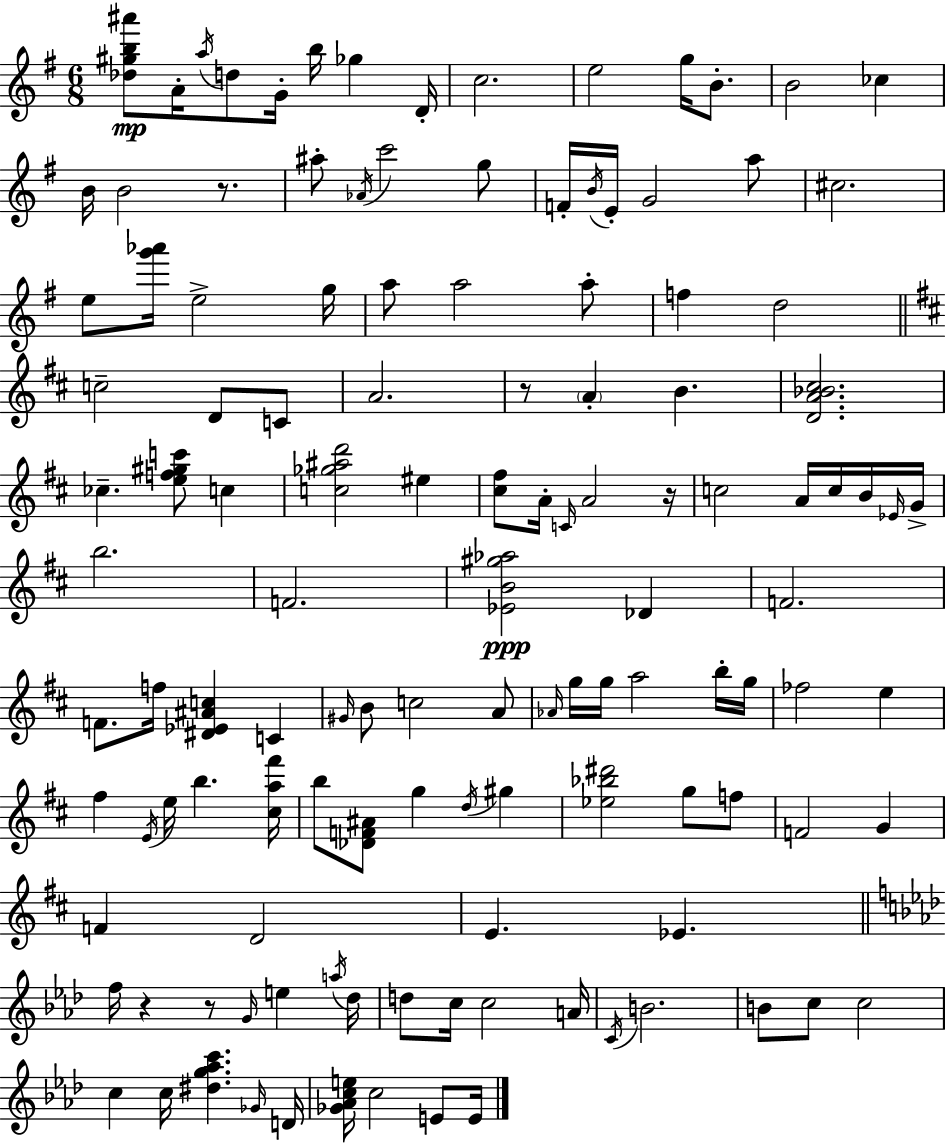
X:1
T:
M:6/8
L:1/8
K:Em
!mp![_d^gb^a'] .=A/2 {/=a/2} =d .=G/2 b/2 _g2 .=D/2 | c6 | e4 g/2 .B3/2 | B4 _c2 |
B/2 B4 z3/2 | .^a {/_A/2} c'4 g | .=F/2 {/B/2} .E/2 G4 a | ^c6 |
e [g'_a']/2 !accent!e4 g/2 | a a4 .a | =f2 d4 ||
K:Bm
!tenuto!=c4 D =C | A6 | z .A2 B3 | [DA_Bc]6 |
!tenuto!_c3 [e=f^g=c'] =c2 | [=c_g^ad']4 ^e2 | [cf] .A/2 {=C/2} A4 z/2 | =c4 A/2 =c/2 B/2 {_E/2} !accent!G/2 |
b6 | =F6 | !ppp![_EB^g_a]4 _D2 | =F6 |
=F3/2 =f/2 [^D_E^A=c]2 =C2 | {^G/2} B =c4 A | {_A/2} g/2 g/2 =a4 .b/2 g/2 | _f4 e2 |
f2 {/E/2} e/2 b3 [caf']/2 | b [_D=F^A] g2 {/=d/2} ^g2 | [_e_b^d']4 g =f | =F4 G2 |
=F2 D4 | E3 _E3 ||
K:Ab
f/2 z2 z {G/2} =e2 {/=a/2} d/2 | =d c/2 c4 =A/2 | {/C/2} =B6 | =B c c4 |
c2 c/2 [^dgac']3 {_G/2} =D/2 | [_GAc=e]/2 c4 =E =E/2 |]